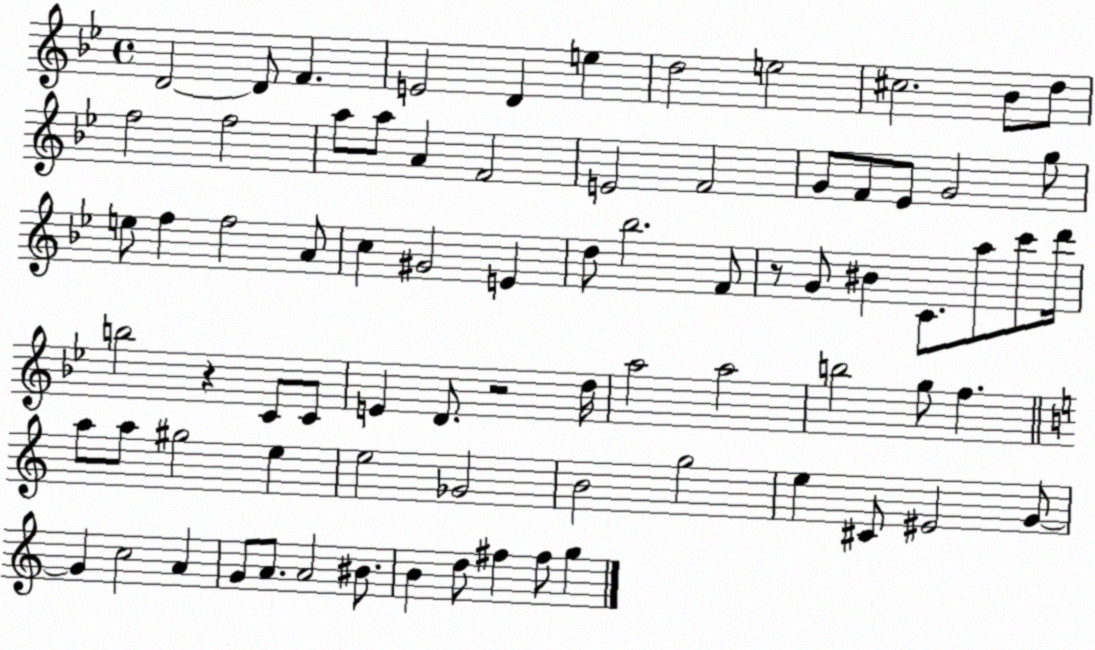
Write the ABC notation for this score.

X:1
T:
M:C
L:1/8
K:Bb
D4- D F3 | =E4 D2 =e2 | d4 =e4 | ^c6 B d |
f4 f4 | a a A2 F4 | =E4 F4 | G F E G4 g |
=e f2 f4 A | c2 ^G4 =E2 | d b6 F | z G ^B2 C3/2 a c' d'/2 |
=b4 z2 C C | =E2 D3/2 z4 d/2 | a4 a4 | =b4 g f3 ||
K:Am
a a ^g4 e2 | e4 _G4 | B4 g4 | e2 ^C ^E4 G- |
G2 c4 A2 | G A3/2 A4 ^B3/2 | B2 d ^f2 ^f g2 |]